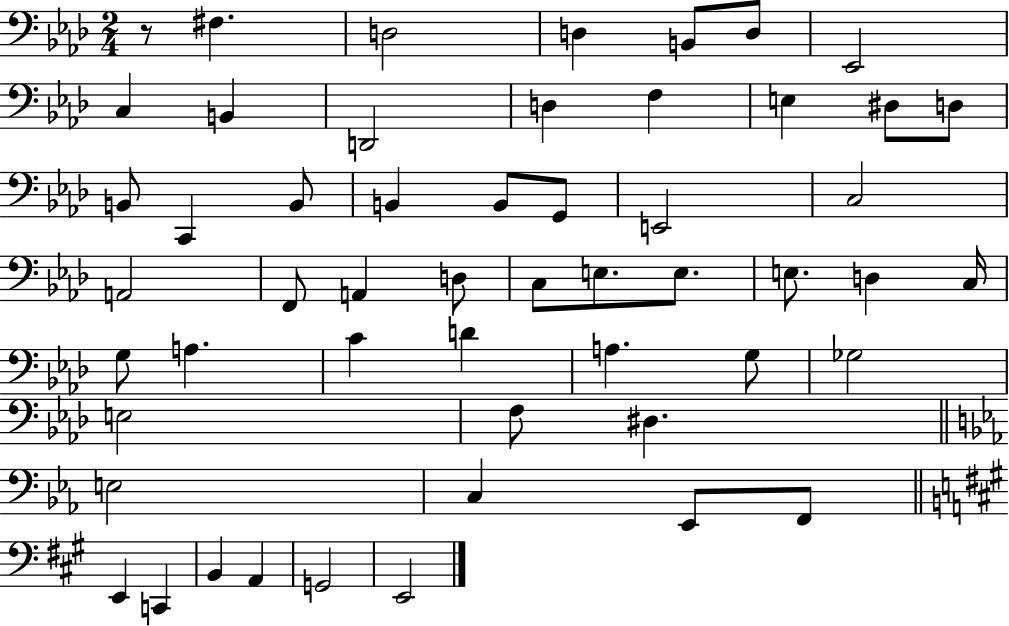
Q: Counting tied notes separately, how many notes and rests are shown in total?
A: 53